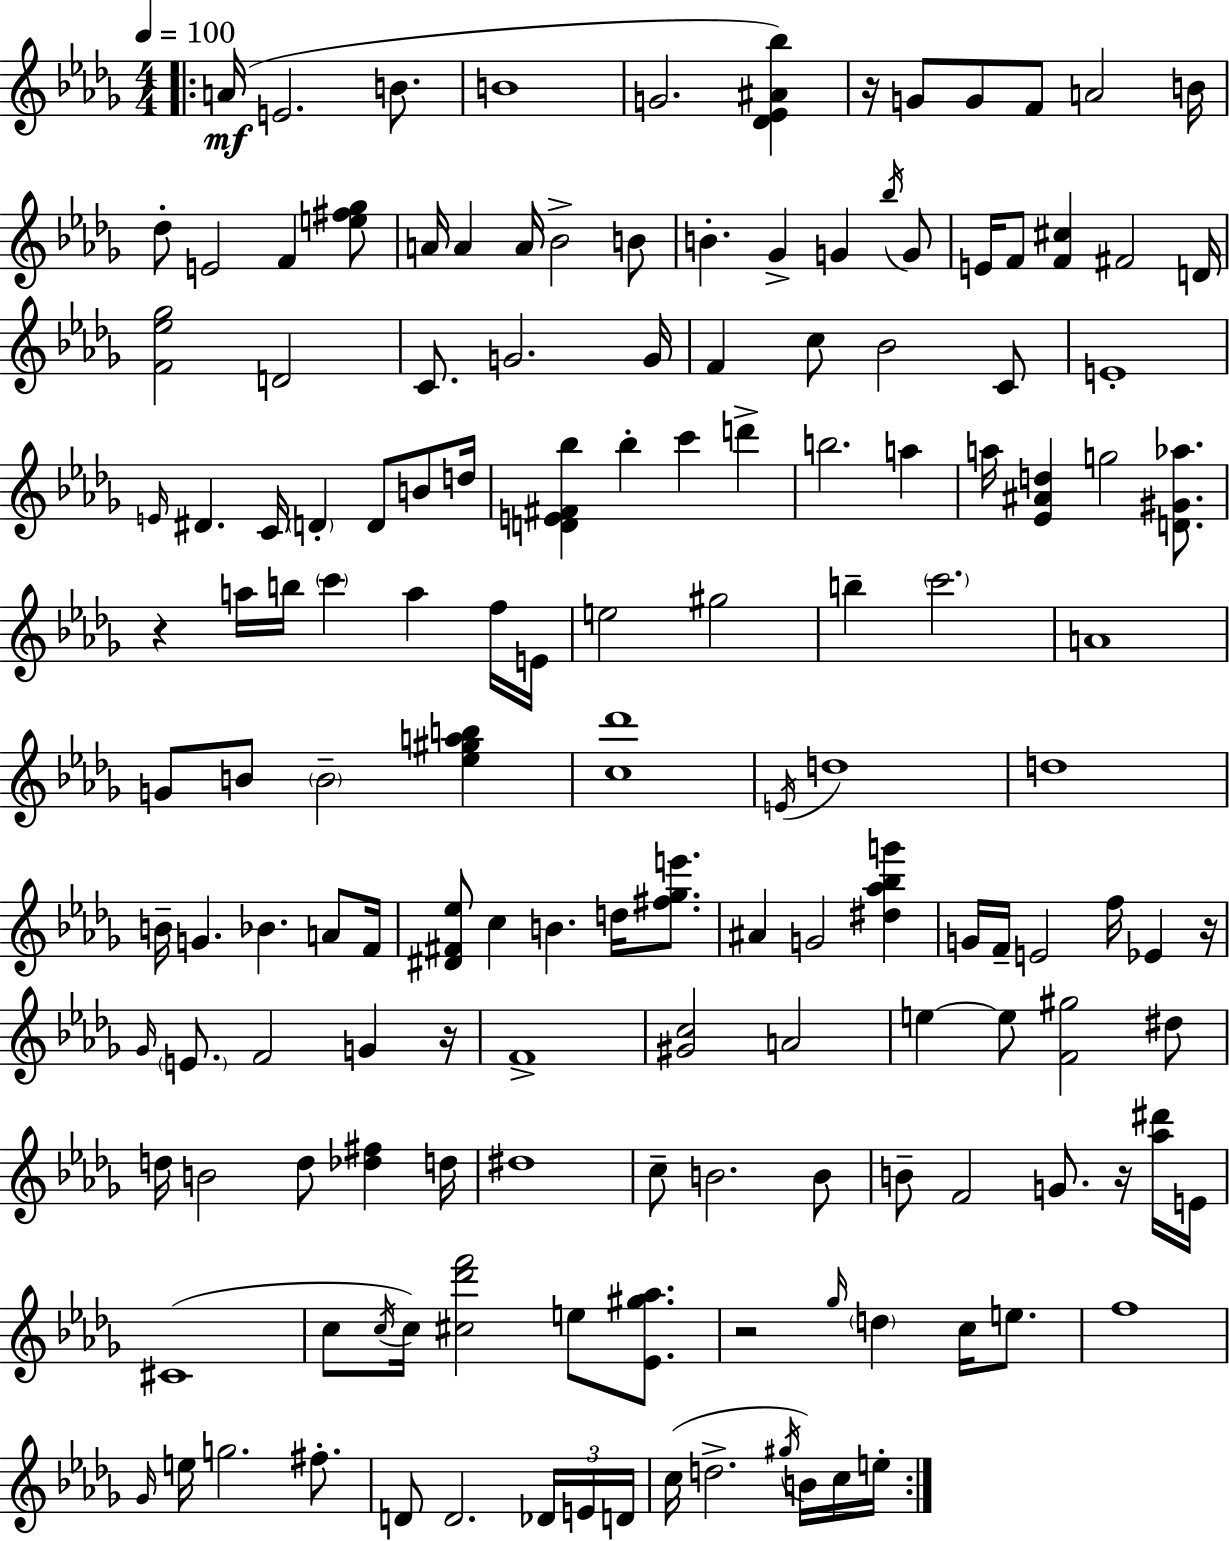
A4/s E4/h. B4/e. B4/w G4/h. [Db4,Eb4,A#4,Bb5]/q R/s G4/e G4/e F4/e A4/h B4/s Db5/e E4/h F4/q [E5,F#5,Gb5]/e A4/s A4/q A4/s Bb4/h B4/e B4/q. Gb4/q G4/q {Bb5/s} G4/e E4/s F4/e [F4,C#5]/q F#4/h D4/s [F4,Eb5,Gb5]/h D4/h C4/e. G4/h. G4/s F4/q C5/e Bb4/h C4/e E4/w {E4/s} D#4/q. C4/s D4/q D4/e B4/e D5/s [D4,E4,F#4,Bb5]/q Bb5/q C6/q D6/q B5/h. A5/q A5/s [Eb4,A#4,D5]/q G5/h [D4,G#4,Ab5]/e. R/q A5/s B5/s C6/q A5/q F5/s E4/s E5/h G#5/h B5/q C6/h. A4/w G4/e B4/e B4/h [Eb5,G#5,A5,B5]/q [C5,Db6]/w {E4/s} D5/w D5/w B4/s G4/q. Bb4/q. A4/e F4/s [D#4,F#4,Eb5]/e C5/q B4/q. D5/s [F#5,Gb5,E6]/e. A#4/q G4/h [D#5,Ab5,Bb5,G6]/q G4/s F4/s E4/h F5/s Eb4/q R/s {Gb4/s} E4/e. F4/h G4/q R/s F4/w [G#4,C5]/h A4/h E5/q E5/e [F4,G#5]/h D#5/e D5/s B4/h D5/e [Db5,F#5]/q D5/s D#5/w C5/e B4/h. B4/e B4/e F4/h G4/e. R/s [Ab5,D#6]/s E4/s C#4/w C5/e {C5/s} C5/s [C#5,Db6,F6]/h E5/e [Eb4,G#5,Ab5]/e. R/h {Gb5/s} D5/q C5/s E5/e. F5/w {Gb4/s} E5/s G5/h. F#5/e. D4/e D4/h. 3(Db4/s E4/s D4/s) C5/s D5/h. {G#5/s} B4/s C5/s E5/s